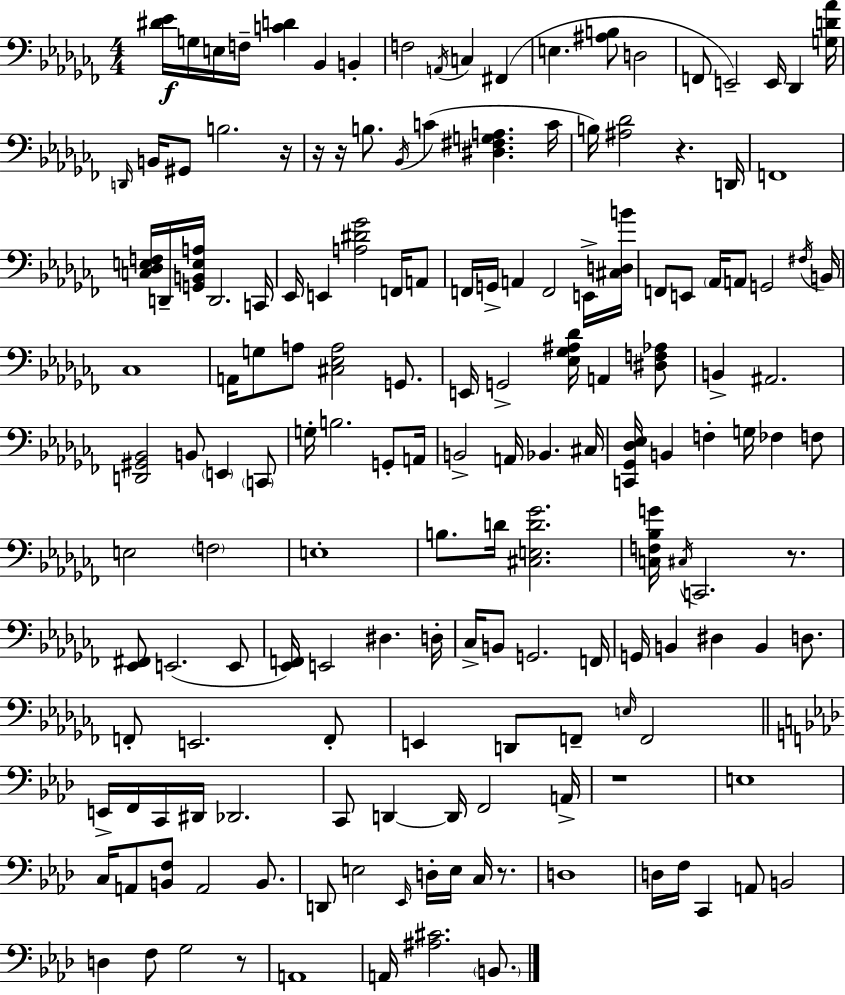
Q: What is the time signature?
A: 4/4